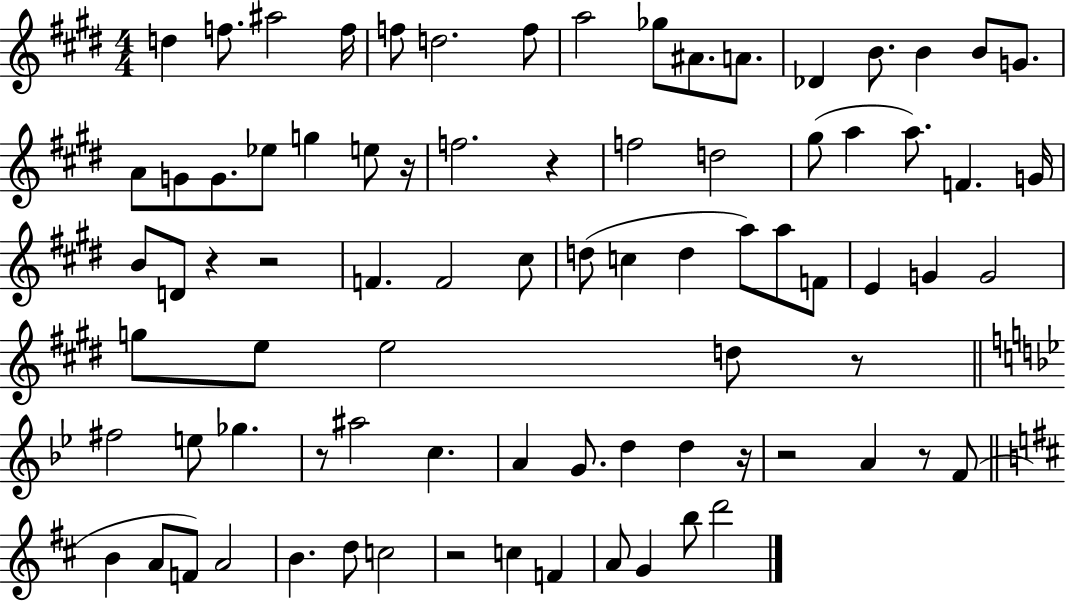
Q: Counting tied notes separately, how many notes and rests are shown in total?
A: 82